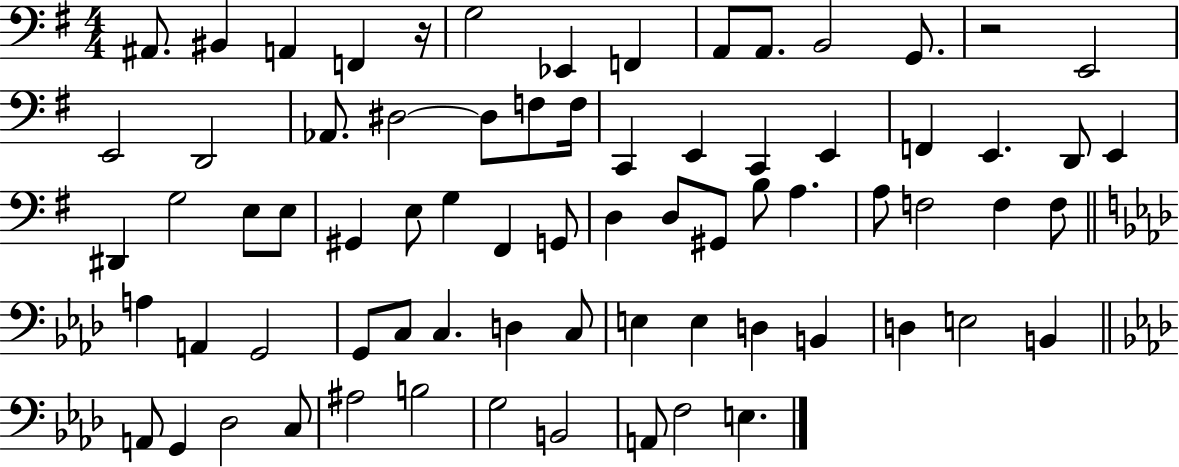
X:1
T:
M:4/4
L:1/8
K:G clef=bass
^A,,3/2 ^B,,2 =A,,2 =F,,2 z/2 | G,4 _E,,2 =F,,2 | A,, A,,3/2 B,,4 G,,3/2 | z4 E,,4 |
E,,4 D,,4 | _A,,3/2 ^D,4- ^D, =F, =F,/2 | C,,2 E,,2 C,,2 E,,2 | =F,,2 E,,3 D,, E,,2 |
^D,,2 G,4 E, E, | ^G,,2 E, =G,2 F,,2 =G,, | D,2 D, ^G,, B, A,3 | A, =F,4 =F,2 =F, ||
K:Fm clef=bass
=A,2 =A,,2 G,,4 | G,, C, C,3 =D,2 C, | =E,2 =E,2 =D,2 =B,,2 | =D,2 =E,4 =B,,2 ||
K:Ab clef=bass
=A,, G,,2 D,4 C, | ^A,4 =B,4 | G,4 =B,,4 | =A,, F,4 =E,3 |]